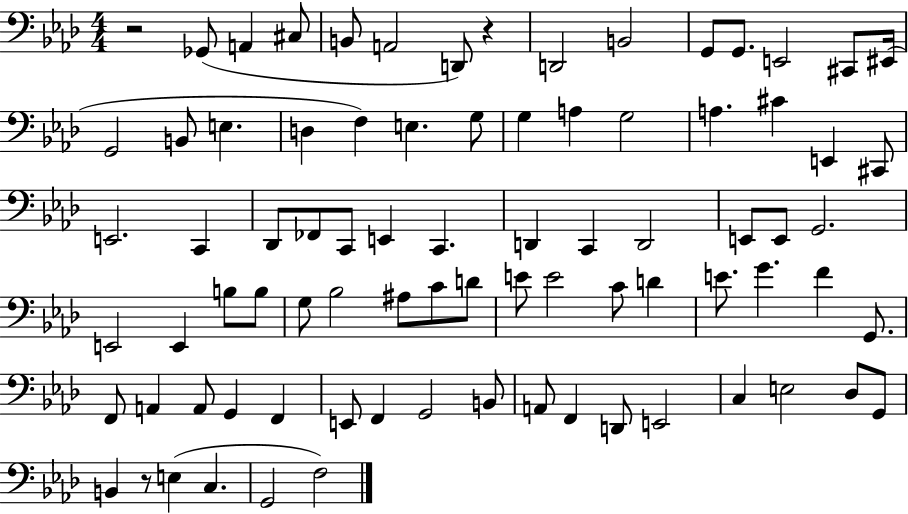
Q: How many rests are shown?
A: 3